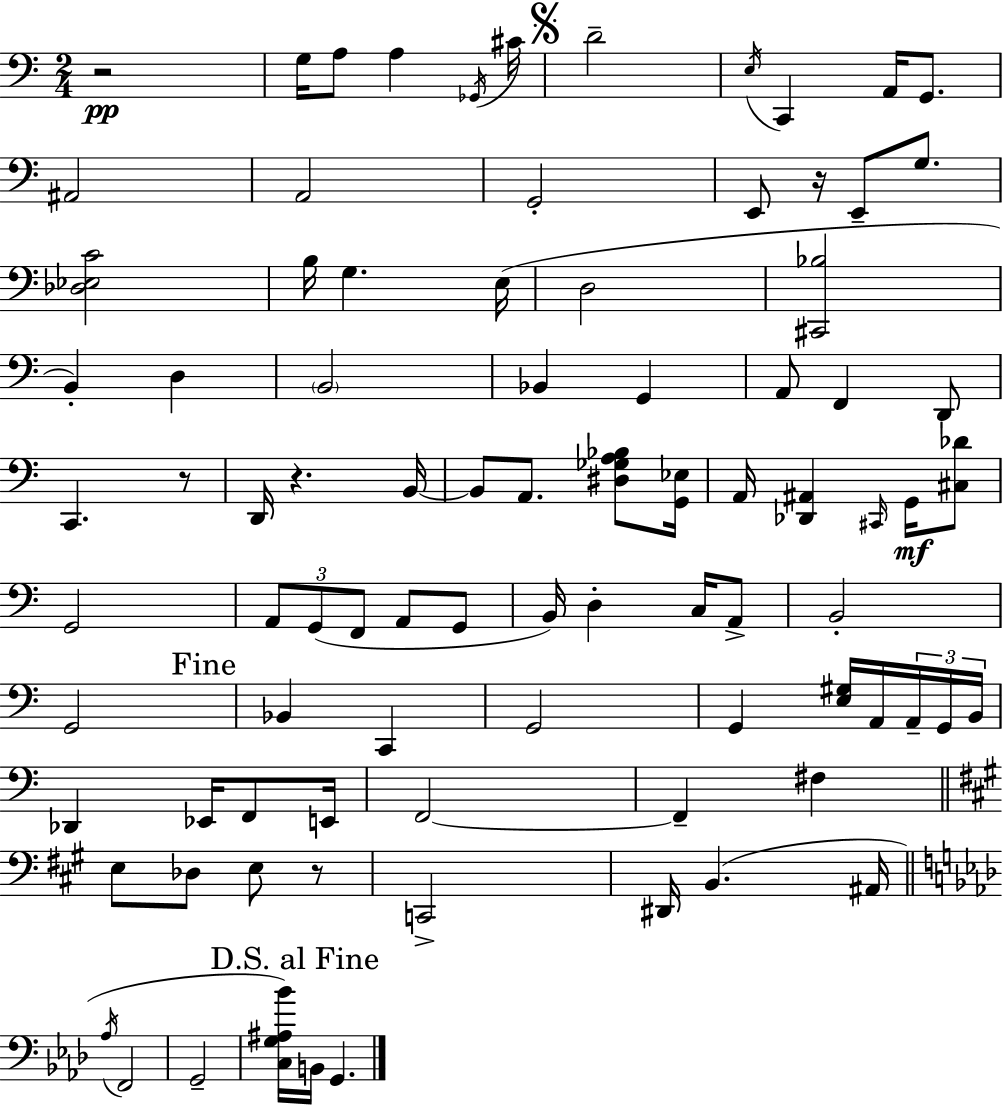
X:1
T:
M:2/4
L:1/8
K:C clef=bass
!pp!z4 | G,/2 A, A,2 {/_G,,/2} ^C/2 !segno!| !tenuto!D4 | {/E,/2} C,,2 A,,/2 G,,3/2 |
^A,,4 | A,,4 | .G,,4 | E,, z/2 !tenuto!E,, G,3/2 |
[_D,_E,C]4 | B,/2 G,3 (E,/2 | D,4 | [^C,,_B,]4 |
.B,,2) D,2 | B,,4 | _B,,2 G,,2 | A,, F,,2 D,, |
C,,3 z | D,,/2 z3 B,,/2- | B,, A,,3/2 [^D,_G,A,_B,] [=G,,_E,]/2 | A,,/2 [_D,,^A,,]2 {^C,,/2} !mf!G,,/2 [^C,_D] |
G,,4 | (3A,, (G,, F,, A,, G,, | B,,/2) .D,2 C,/2 !accent!A,, | .B,,4 |
G,,4 "^Fine"| _B,,2 C,,2 | G,,4 | G,,2 [E,^G,]/2 A,,/2 (3!tenuto!A,,/2 =G,,/2 B,,/2 |
_D,,2 _E,,/2 F,, =E,,/2 | F,,4- | !tenuto!F,,2 ^F,2 ||
K:A clef=bass
E, _D, E, z | !accent!=C,,4 | ^D,,/2 (B,,3 ^A,,/2 ||
K:Ab clef=bass
{/A,/2} F,,4 | !tenuto!G,,4 | [C,G,^A,B]/2) =B,,/2 G,,3 "^D.S. al Fine"|]